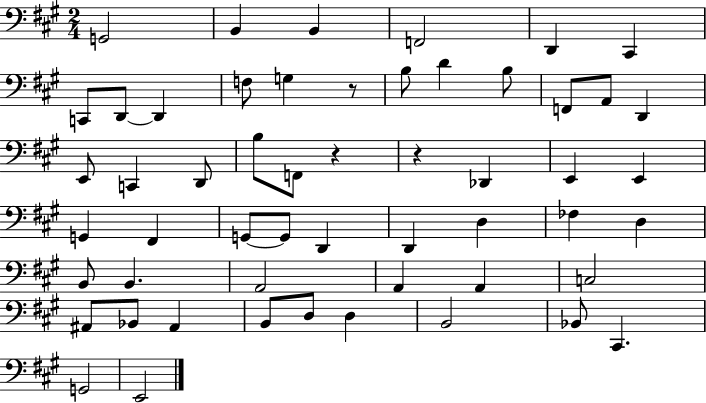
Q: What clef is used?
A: bass